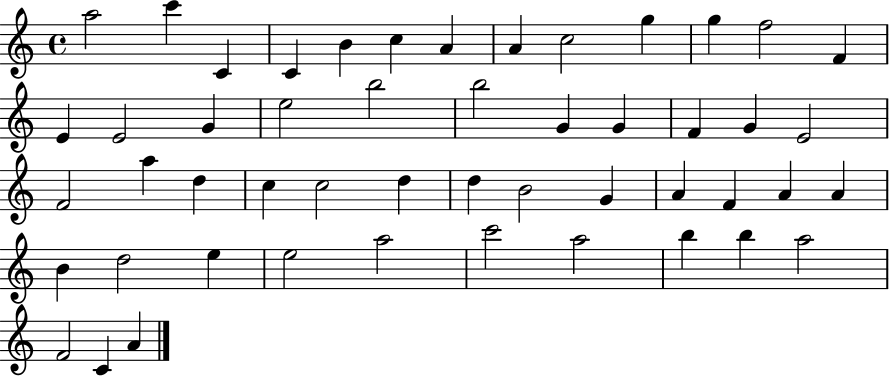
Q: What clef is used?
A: treble